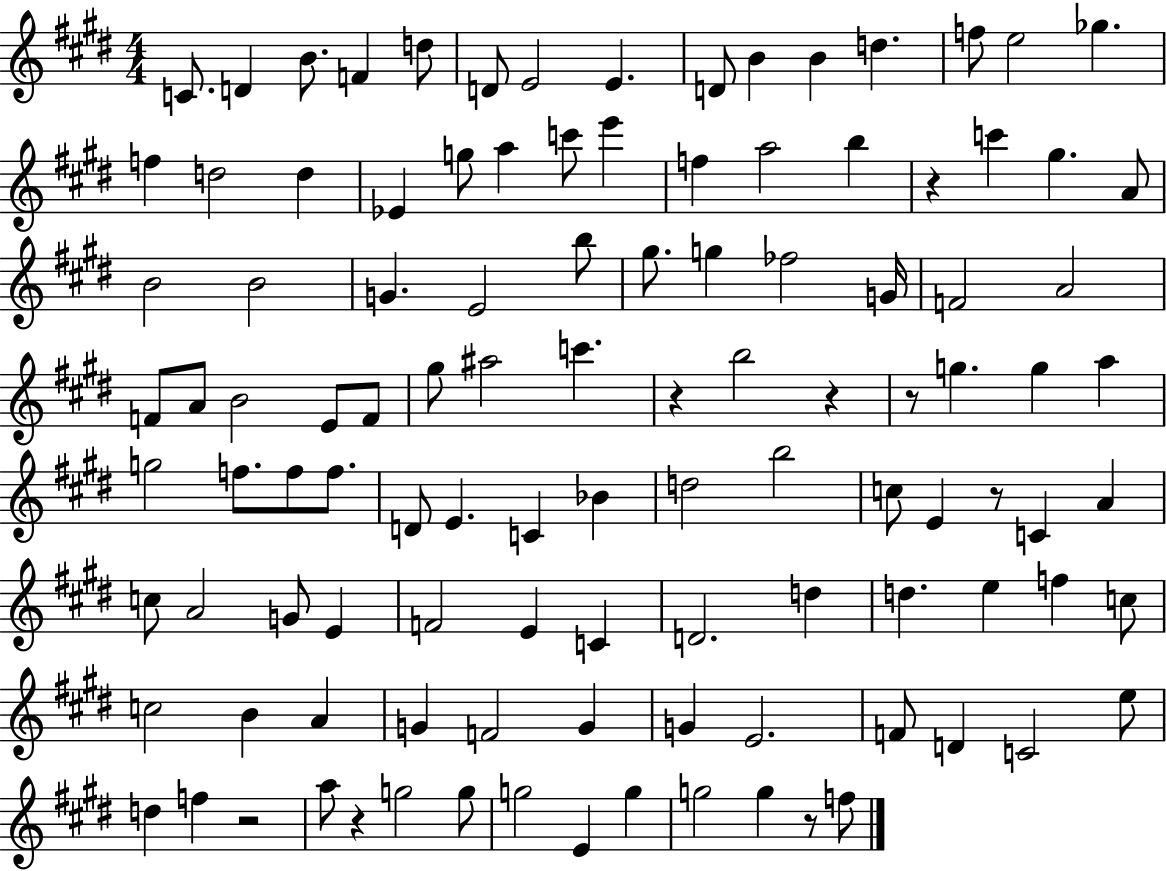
X:1
T:
M:4/4
L:1/8
K:E
=C3/2 =D2 B3/2 =F2 =d | =D E4 E3 | =D B2 B2 =d3 | =f e4 _g3 |
=f2 =d4 =d2 | _E2 =g a2 =c' =e'2 | =f2 a4 b2 | z2 =c'2 g3 A |
B4 B4 | =G3 E4 b | g3/2 =g2 _f4 =G/2 | =F4 A4 |
=F A B4 E =F | g ^a4 =c'3 | z2 b4 z2 | z =g3 =g2 a2 |
=g4 =f3/2 =f =f3/2 | =D E3 =C2 _B2 | =d4 b4 | =c E2 z =C2 A2 |
=c A4 =G E2 | =F4 E2 =C2 | =D6 =d2 | =d3 e2 =f2 =c |
=c4 B2 A2 | =G2 =F4 =G2 | =G2 E6 | =F =D2 =C4 e |
=d2 =f2 z4 | a z2 =g4 =g | =g4 E2 =g2 | =g4 =g2 z =f |]